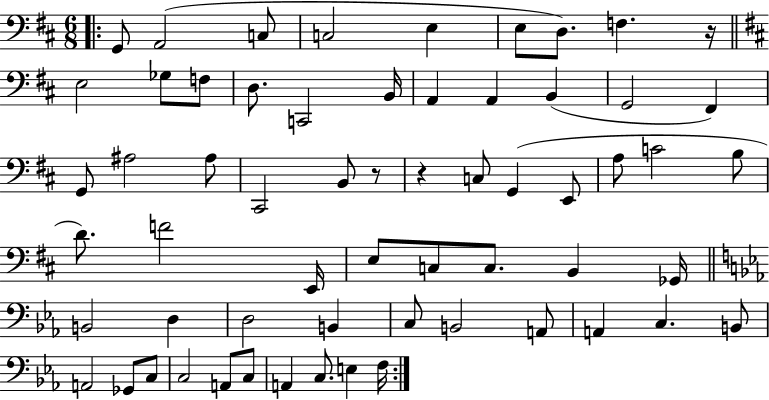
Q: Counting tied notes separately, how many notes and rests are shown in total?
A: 61